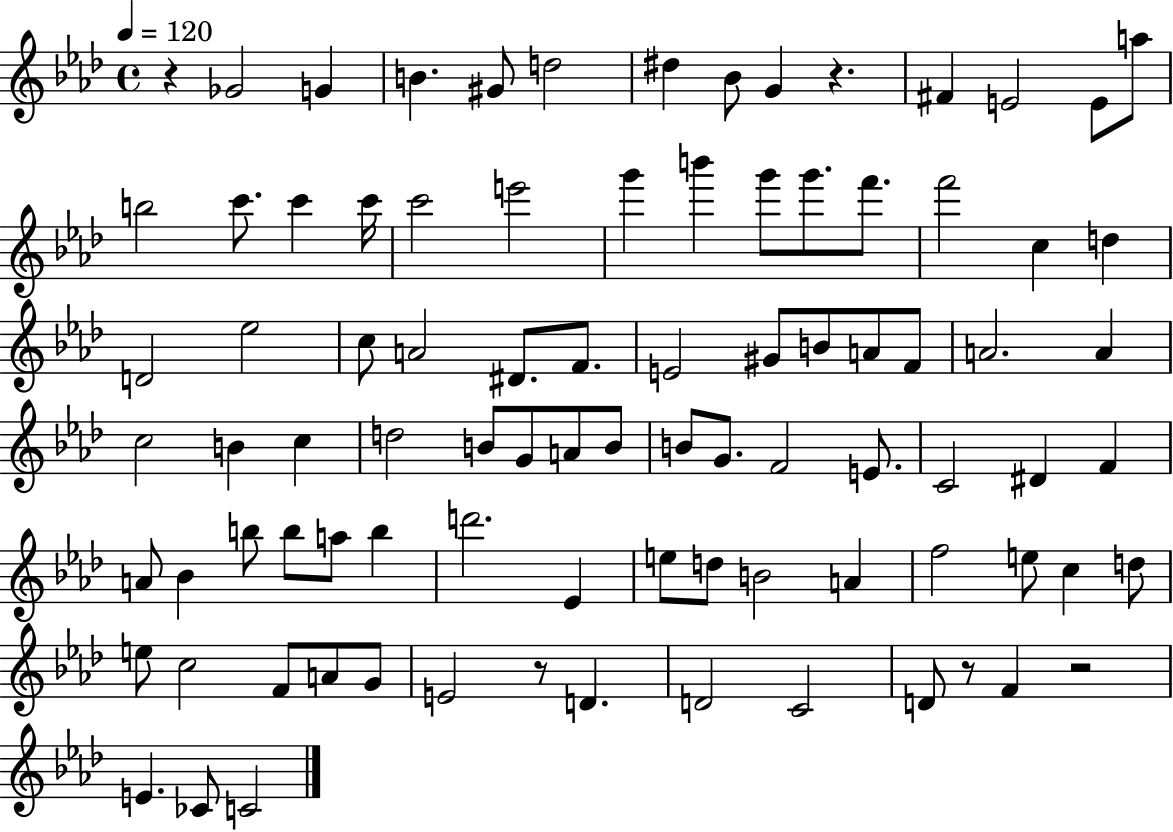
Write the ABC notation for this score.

X:1
T:
M:C
L:1/8
Q:1/4=120
K:Ab
z2 _G4 =G2 | =B3 ^G =d4 | ^d2 B G2 z3 | ^F2 =E4 =E =a |
=b4 c'3/2 c'2 c'/2 | c'4 =e'4 | g'2 =b'2 g' g'3/2 f'3/2 | f'4 c2 =d2 |
=D4 e4 | c =A4 ^D3/2 F3/2 | =E4 ^G =B =A F | =A6 =A2 |
c4 =B2 c2 | =d4 =B G =A =B | =B G3/2 F4 =E3/2 | C4 ^D2 F2 |
=A B2 =b =b =a =b2 | =d'6 E2 | =e =d =B4 =A2 | f4 =e c2 =d |
=e c4 F =A G | =E4 z =D3 | =D4 C4 | =D z F2 z4 |
=E3 _C =C4 |]